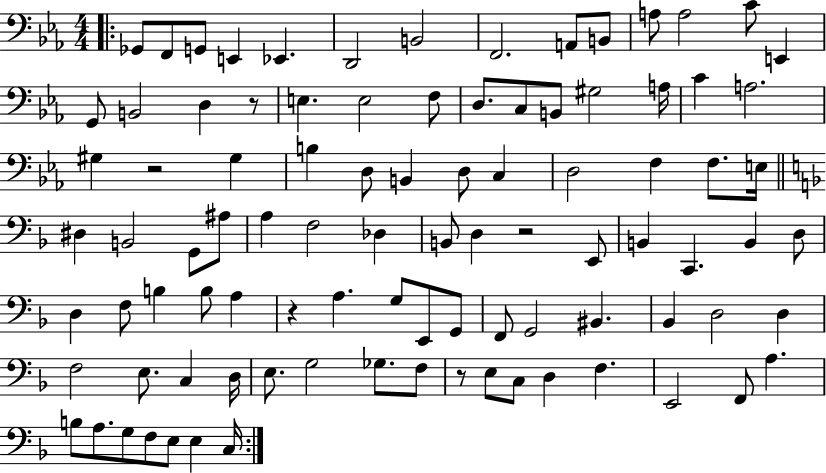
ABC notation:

X:1
T:
M:4/4
L:1/8
K:Eb clef=bass
|: _G,, F,, =G,, =E,,2 _E,,3 | D,,4 =B,,4 | F,,6 =A,, =B,, | =A, =A,4 C =E,,2 |
G,, =B,,4 D,2 z | =E,3 =E,4 F, | D,3/2 C, =B,, ^G,4 =A,/2 | C2 =A,6 |
^G,2 z4 ^G,2 | =B,2 D, =B,,2 D, C,2 | D,4 F,2 F,3/2 =E,/2 ||
K:Dm clef=bass
^D,2 =B,,4 G,, ^A, | A,2 F,4 _D,2 | =B,, D,2 z4 E,, | =B,,2 C,,3 =B,,2 D, |
D,2 F, =B,2 =B, A,2 | z2 A,3 G, E,, G,, | F,, G,,4 ^B,,3 | B,,2 D,4 D,2 |
F,4 E,3/2 C,2 D,/2 | E,3/2 G,4 _G,3/2 F, | z E, C, D,2 F,3 | E,,4 F,, A,3 |
=B, A,3/2 G, F, E, E,2 C,/2 :|